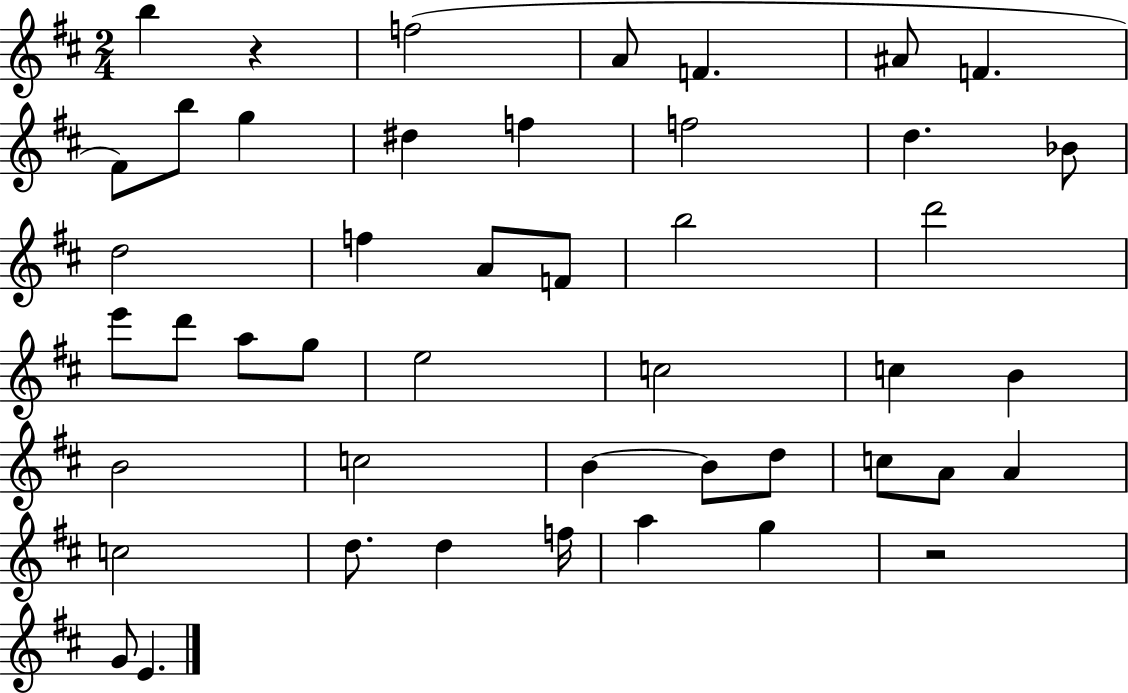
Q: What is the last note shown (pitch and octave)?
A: E4